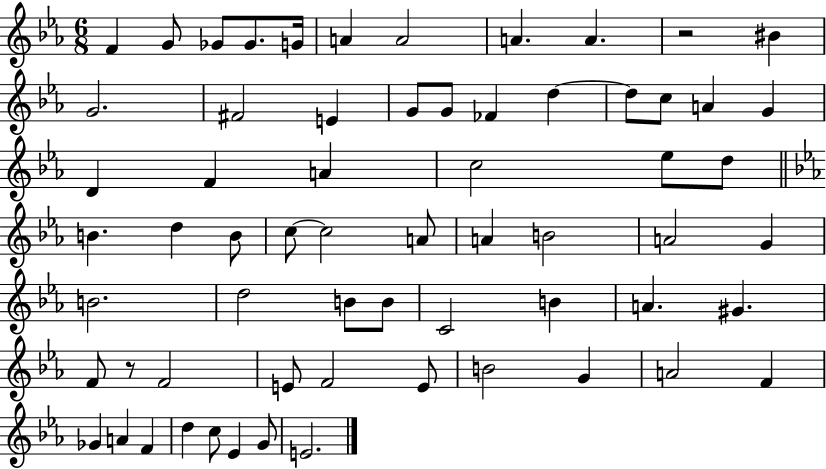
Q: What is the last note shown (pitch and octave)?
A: E4